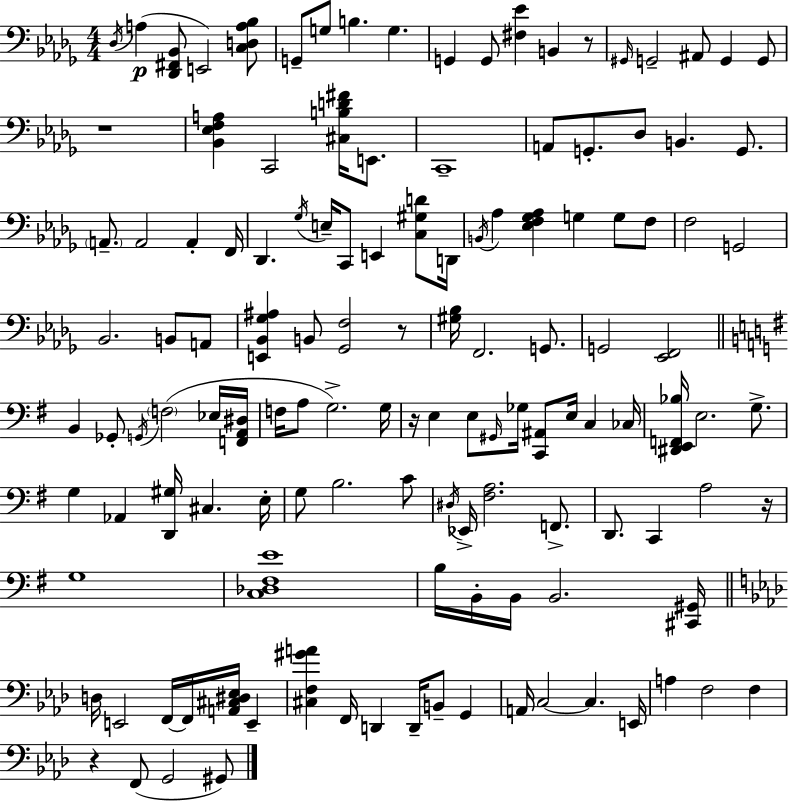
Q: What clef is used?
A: bass